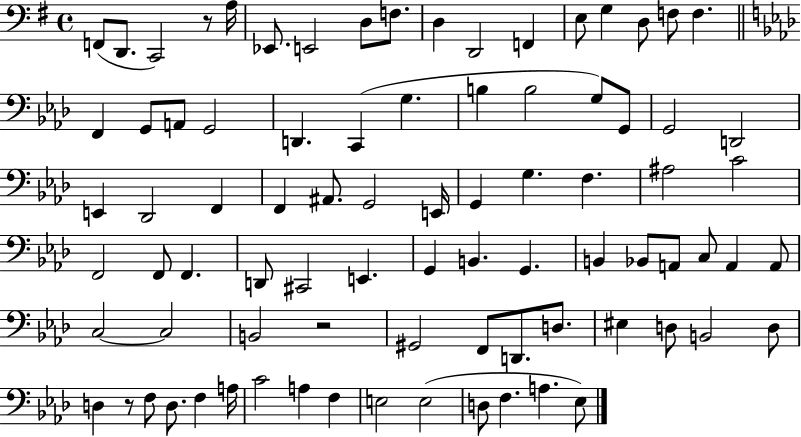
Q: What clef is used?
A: bass